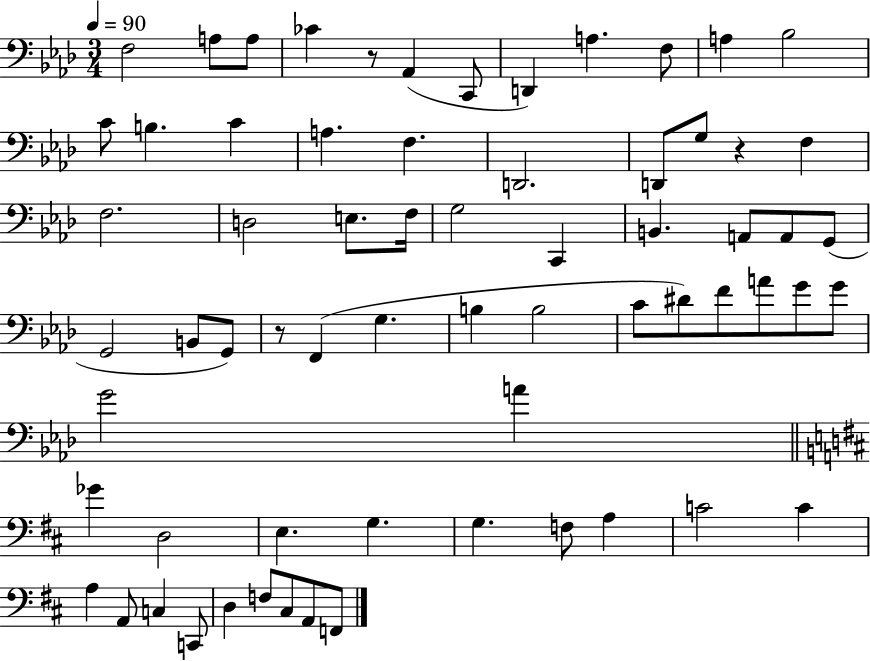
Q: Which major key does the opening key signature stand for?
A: Ab major